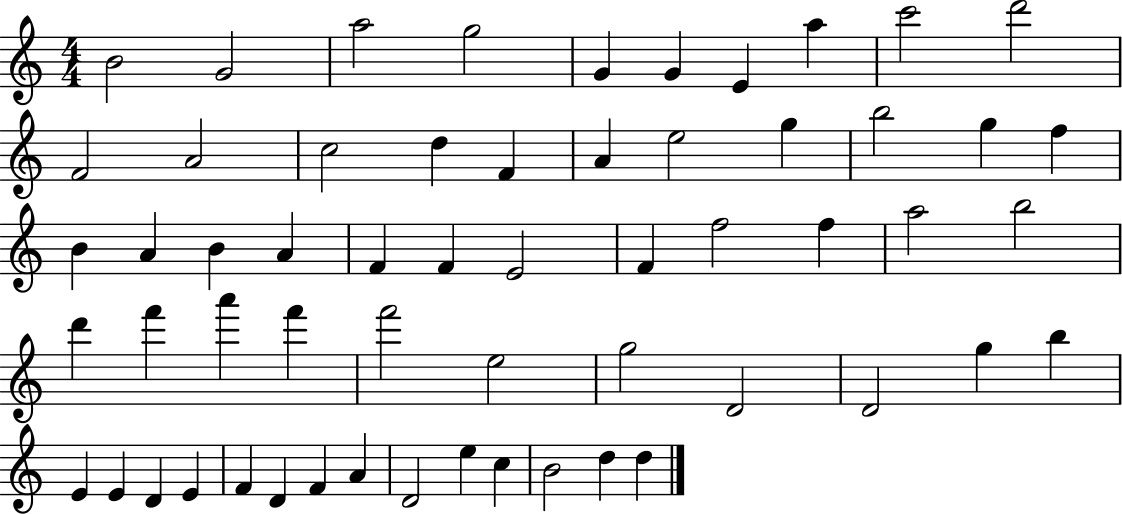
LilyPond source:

{
  \clef treble
  \numericTimeSignature
  \time 4/4
  \key c \major
  b'2 g'2 | a''2 g''2 | g'4 g'4 e'4 a''4 | c'''2 d'''2 | \break f'2 a'2 | c''2 d''4 f'4 | a'4 e''2 g''4 | b''2 g''4 f''4 | \break b'4 a'4 b'4 a'4 | f'4 f'4 e'2 | f'4 f''2 f''4 | a''2 b''2 | \break d'''4 f'''4 a'''4 f'''4 | f'''2 e''2 | g''2 d'2 | d'2 g''4 b''4 | \break e'4 e'4 d'4 e'4 | f'4 d'4 f'4 a'4 | d'2 e''4 c''4 | b'2 d''4 d''4 | \break \bar "|."
}